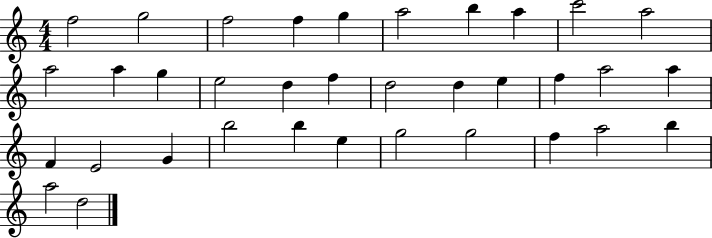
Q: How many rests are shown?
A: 0